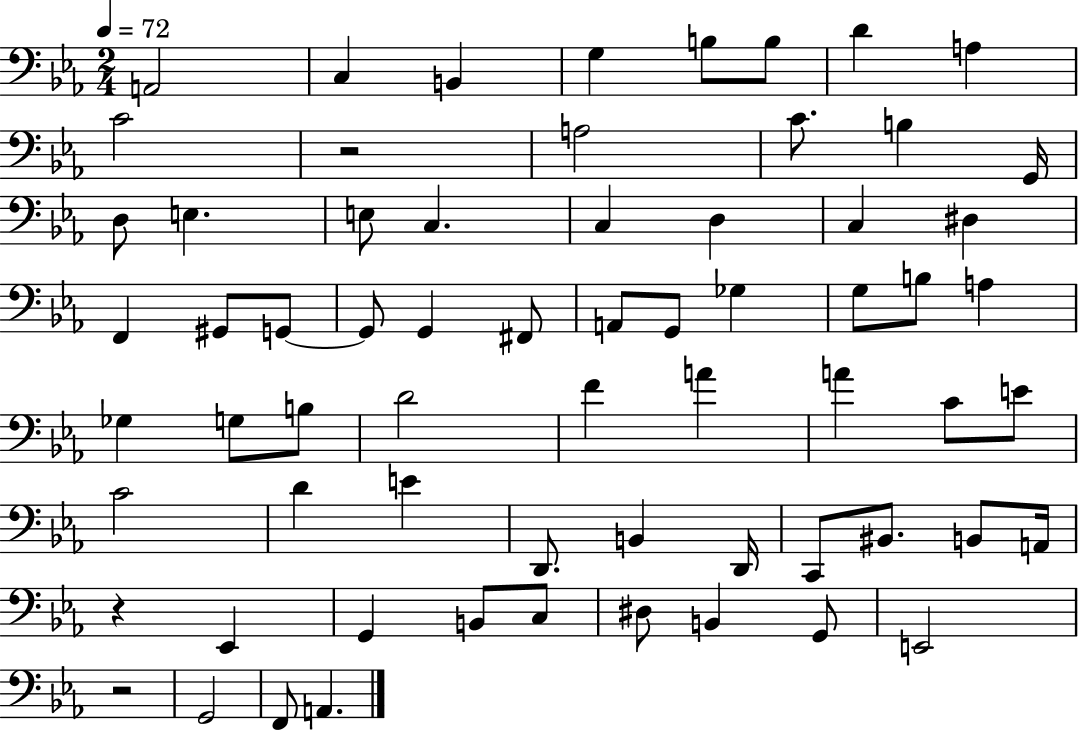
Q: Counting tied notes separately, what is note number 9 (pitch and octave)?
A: C4